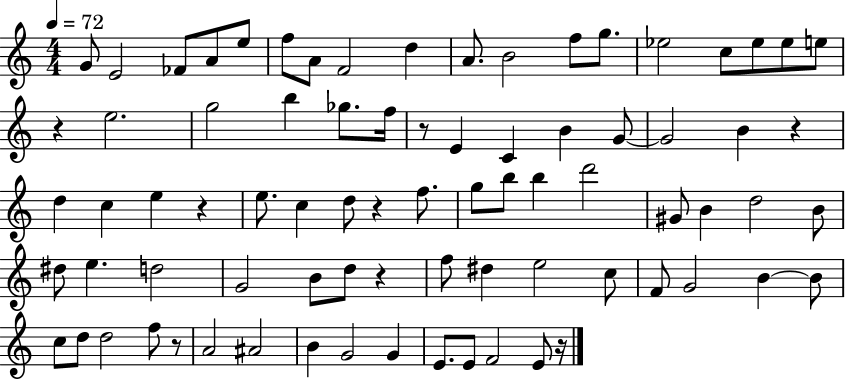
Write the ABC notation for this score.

X:1
T:
M:4/4
L:1/8
Q:1/4=72
K:C
G E4 _F A e | f A F4 d2 | A3/2 B4 f g3/2 | _e4 c _e _e =e |
z2 e6 | g4 b2 _g3/2 f/2 | z E2 C2 B2 G- | G4 B2 z2 |
d2 c2 e2 z2 | e3/2 c2 d z2 f3/2 | g b b2 d'4 | ^G B2 d4 B |
^d e3 =d4 | G4 B d z2 | f ^d2 e4 c | F G4 B2- B |
c d d4 f z | A4 ^A4 | B2 G4 G2 | E3/2 E F4 E z/2 |]